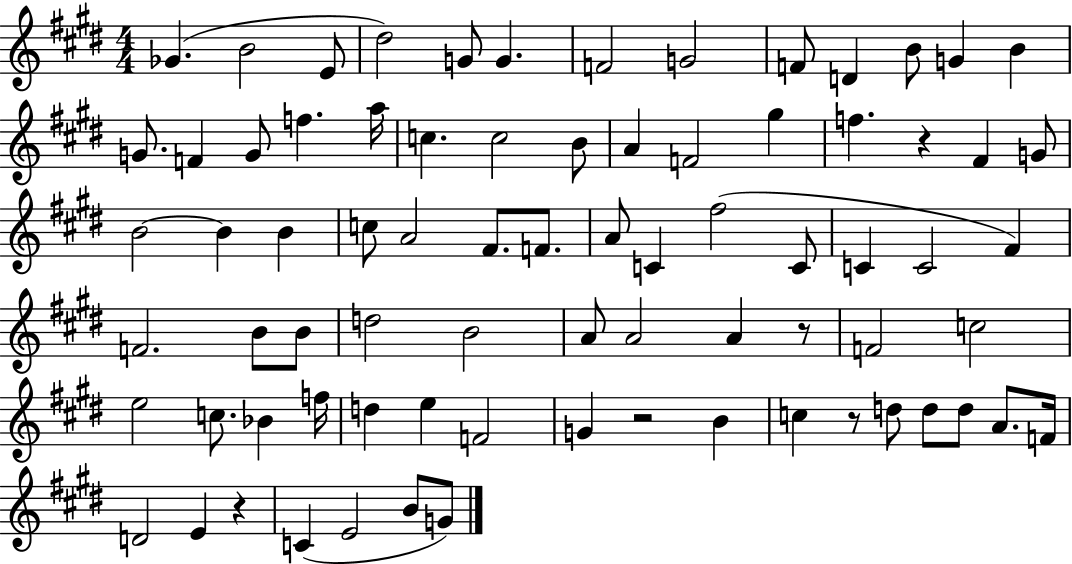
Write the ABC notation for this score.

X:1
T:
M:4/4
L:1/8
K:E
(_G3 B4 E | d4) =G =G3 | =F4 =G4 | =F =D2 B =G2 B2 |
=G3/2 =F2 =G =f3 a/2 | =c3 =c4 B | A2 =F4 g2 | =f3 z2 ^F2 =G |
B4- B2 B2 | =c A4 F3/2 =F3/2 | A =C2 (f4 =C | =C2 =C4 F2) |
=F6 B B | =d4 B4 | A A4 A2 z | =F4 =c4 |
e4 =c3/2 _B2 =f/2 | =d2 e2 =F4 | =G2 z4 B2 | =c2 z =d =d =d A3/2 =F/2 |
=D4 E2 z2 | (=C2 E4 B =G) |]